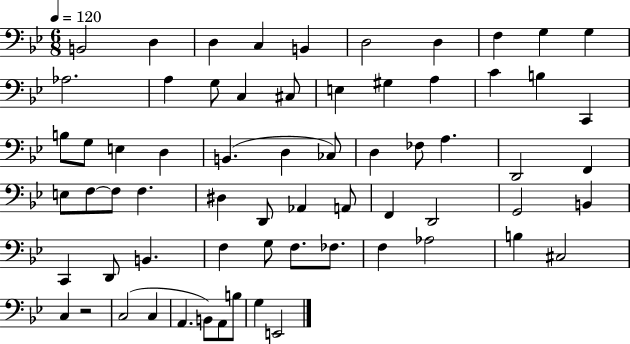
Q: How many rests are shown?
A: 1